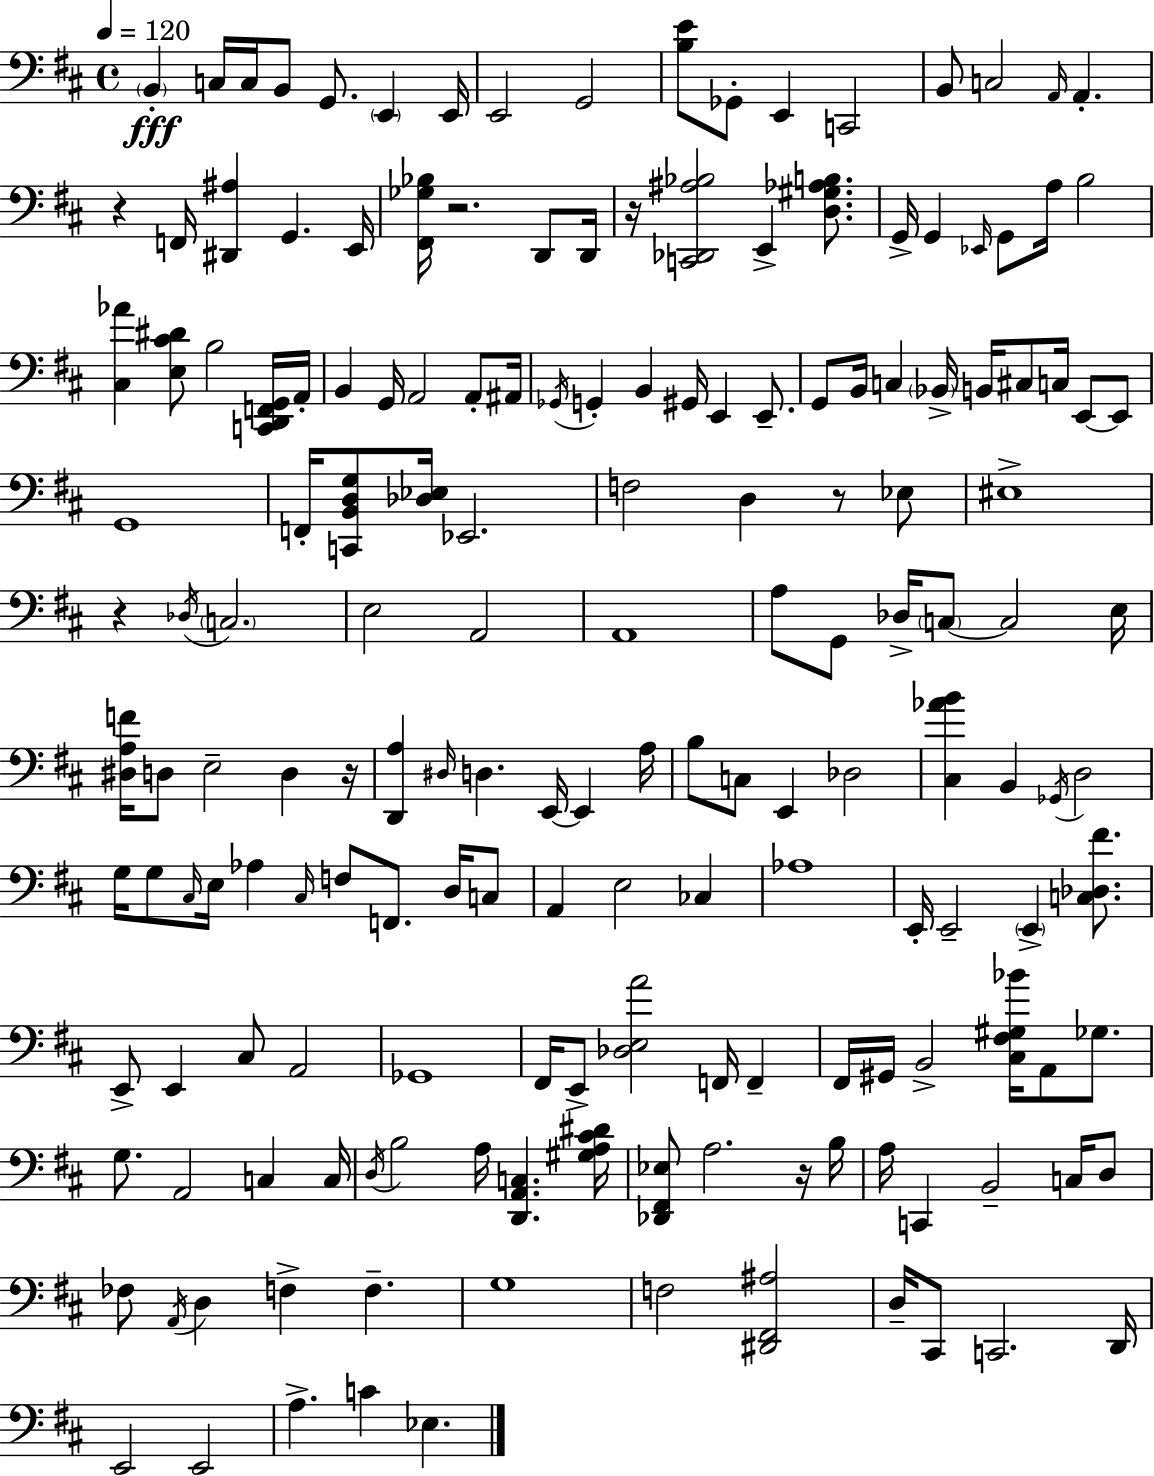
X:1
T:
M:C
L:1/8
Q:1/4=120
K:D clef=bass
!fff!.B,,2 =C,/2 =C,/2 B,, G,,3/2 E,,2 E,,/2 | E,,4 G,,4 | [B,E] ._G,, E,,2 =C,,4 | B,, =C,4 {A,,/2} .A,,3 |
z2 =F,,/2 [^D,,^A,]2 G,,3 E,,/2 | [F,,_G,_B,]/2 z6 D,, D,,/2 | z/2 [=C,,_D,,^A,_B,]4 !accent!E,,2 [=D,^G,_A,=B,]3/2 | !accent!G,,/2 G,,2 {_E,,/2} G,, A,/2 B,4 |
[C,_A]2 [E,C^D] B,4 [=C,,=D,,=F,,G,,]/2 .=A,,/2 | B,,2 G,,/2 A,,4 .A,, ^A,,/2 | {/_G,,/2} .=G,,2 B,,2 ^G,,/2 E,,2 !tenuto!E,,3/2 | G,, B,,/2 =C,2 !accent!_B,,/2 =B,,/2 ^C, =C,/2 E,,- E,, |
G,,8 | .=F,,/2 [=C,,B,,D,G,] [_D,_E,]/2 _E,,6 | =F,4 D,2 z _E, | !accent!^E,8 |
z2 {/_D,/2} =C,6 | E,4 A,,4 | A,,8 | A, G,, !accent!_D,/2 =C,- =C,4 E,/2 |
[^D,A,=F]/2 =D, !tenuto!E,4 =D,2 z/2 | [D,,A,]2 {^D,/2} =D,3 E,,/2- E,,2 A,/2 | B, =C, E,,2 _D,4 | [C,_AB]2 B,,2 {/_G,,/2} D,4 |
G,/2 G, {C,/2} E,/2 _A,2 {C,/2} =F, =F,,3/2 D,/2 =C, | A,,2 E,4 _C,2 | _A,8 | .E,,/2 !tenuto!E,,4 !accent!E,,2 [=C,_D,F]3/2 |
!accent!E,, E,,2 C, A,,4 | _G,,8 | F,,/2 !accent!E,, [_D,E,A]4 =F,,/2 !tenuto!=F,,2 | F,,/2 ^G,,/2 !accent!B,,4 [C,F,^G,_B]/2 A,, _G,3/2 |
G,3/2 A,,4 =C,2 =C,/2 | {/D,/2} B,4 A,/2 [D,,A,,=C,]3 [^G,A,^C^D]/2 | [_D,,F,,_E,] A,6 z/2 B,/2 | A,/2 =C,,2 !tenuto!B,,4 =C,/2 D, |
_F, {/A,,/2} D,2 !accent!=F,2 !tenuto!=F,3 | G,8 | =F,4 [^D,,^F,,^A,]4 | !tenuto!D,/2 C,, =C,,6 D,,/2 |
E,,4 E,,4 | !accent!A,3 =C2 _E,3 |]